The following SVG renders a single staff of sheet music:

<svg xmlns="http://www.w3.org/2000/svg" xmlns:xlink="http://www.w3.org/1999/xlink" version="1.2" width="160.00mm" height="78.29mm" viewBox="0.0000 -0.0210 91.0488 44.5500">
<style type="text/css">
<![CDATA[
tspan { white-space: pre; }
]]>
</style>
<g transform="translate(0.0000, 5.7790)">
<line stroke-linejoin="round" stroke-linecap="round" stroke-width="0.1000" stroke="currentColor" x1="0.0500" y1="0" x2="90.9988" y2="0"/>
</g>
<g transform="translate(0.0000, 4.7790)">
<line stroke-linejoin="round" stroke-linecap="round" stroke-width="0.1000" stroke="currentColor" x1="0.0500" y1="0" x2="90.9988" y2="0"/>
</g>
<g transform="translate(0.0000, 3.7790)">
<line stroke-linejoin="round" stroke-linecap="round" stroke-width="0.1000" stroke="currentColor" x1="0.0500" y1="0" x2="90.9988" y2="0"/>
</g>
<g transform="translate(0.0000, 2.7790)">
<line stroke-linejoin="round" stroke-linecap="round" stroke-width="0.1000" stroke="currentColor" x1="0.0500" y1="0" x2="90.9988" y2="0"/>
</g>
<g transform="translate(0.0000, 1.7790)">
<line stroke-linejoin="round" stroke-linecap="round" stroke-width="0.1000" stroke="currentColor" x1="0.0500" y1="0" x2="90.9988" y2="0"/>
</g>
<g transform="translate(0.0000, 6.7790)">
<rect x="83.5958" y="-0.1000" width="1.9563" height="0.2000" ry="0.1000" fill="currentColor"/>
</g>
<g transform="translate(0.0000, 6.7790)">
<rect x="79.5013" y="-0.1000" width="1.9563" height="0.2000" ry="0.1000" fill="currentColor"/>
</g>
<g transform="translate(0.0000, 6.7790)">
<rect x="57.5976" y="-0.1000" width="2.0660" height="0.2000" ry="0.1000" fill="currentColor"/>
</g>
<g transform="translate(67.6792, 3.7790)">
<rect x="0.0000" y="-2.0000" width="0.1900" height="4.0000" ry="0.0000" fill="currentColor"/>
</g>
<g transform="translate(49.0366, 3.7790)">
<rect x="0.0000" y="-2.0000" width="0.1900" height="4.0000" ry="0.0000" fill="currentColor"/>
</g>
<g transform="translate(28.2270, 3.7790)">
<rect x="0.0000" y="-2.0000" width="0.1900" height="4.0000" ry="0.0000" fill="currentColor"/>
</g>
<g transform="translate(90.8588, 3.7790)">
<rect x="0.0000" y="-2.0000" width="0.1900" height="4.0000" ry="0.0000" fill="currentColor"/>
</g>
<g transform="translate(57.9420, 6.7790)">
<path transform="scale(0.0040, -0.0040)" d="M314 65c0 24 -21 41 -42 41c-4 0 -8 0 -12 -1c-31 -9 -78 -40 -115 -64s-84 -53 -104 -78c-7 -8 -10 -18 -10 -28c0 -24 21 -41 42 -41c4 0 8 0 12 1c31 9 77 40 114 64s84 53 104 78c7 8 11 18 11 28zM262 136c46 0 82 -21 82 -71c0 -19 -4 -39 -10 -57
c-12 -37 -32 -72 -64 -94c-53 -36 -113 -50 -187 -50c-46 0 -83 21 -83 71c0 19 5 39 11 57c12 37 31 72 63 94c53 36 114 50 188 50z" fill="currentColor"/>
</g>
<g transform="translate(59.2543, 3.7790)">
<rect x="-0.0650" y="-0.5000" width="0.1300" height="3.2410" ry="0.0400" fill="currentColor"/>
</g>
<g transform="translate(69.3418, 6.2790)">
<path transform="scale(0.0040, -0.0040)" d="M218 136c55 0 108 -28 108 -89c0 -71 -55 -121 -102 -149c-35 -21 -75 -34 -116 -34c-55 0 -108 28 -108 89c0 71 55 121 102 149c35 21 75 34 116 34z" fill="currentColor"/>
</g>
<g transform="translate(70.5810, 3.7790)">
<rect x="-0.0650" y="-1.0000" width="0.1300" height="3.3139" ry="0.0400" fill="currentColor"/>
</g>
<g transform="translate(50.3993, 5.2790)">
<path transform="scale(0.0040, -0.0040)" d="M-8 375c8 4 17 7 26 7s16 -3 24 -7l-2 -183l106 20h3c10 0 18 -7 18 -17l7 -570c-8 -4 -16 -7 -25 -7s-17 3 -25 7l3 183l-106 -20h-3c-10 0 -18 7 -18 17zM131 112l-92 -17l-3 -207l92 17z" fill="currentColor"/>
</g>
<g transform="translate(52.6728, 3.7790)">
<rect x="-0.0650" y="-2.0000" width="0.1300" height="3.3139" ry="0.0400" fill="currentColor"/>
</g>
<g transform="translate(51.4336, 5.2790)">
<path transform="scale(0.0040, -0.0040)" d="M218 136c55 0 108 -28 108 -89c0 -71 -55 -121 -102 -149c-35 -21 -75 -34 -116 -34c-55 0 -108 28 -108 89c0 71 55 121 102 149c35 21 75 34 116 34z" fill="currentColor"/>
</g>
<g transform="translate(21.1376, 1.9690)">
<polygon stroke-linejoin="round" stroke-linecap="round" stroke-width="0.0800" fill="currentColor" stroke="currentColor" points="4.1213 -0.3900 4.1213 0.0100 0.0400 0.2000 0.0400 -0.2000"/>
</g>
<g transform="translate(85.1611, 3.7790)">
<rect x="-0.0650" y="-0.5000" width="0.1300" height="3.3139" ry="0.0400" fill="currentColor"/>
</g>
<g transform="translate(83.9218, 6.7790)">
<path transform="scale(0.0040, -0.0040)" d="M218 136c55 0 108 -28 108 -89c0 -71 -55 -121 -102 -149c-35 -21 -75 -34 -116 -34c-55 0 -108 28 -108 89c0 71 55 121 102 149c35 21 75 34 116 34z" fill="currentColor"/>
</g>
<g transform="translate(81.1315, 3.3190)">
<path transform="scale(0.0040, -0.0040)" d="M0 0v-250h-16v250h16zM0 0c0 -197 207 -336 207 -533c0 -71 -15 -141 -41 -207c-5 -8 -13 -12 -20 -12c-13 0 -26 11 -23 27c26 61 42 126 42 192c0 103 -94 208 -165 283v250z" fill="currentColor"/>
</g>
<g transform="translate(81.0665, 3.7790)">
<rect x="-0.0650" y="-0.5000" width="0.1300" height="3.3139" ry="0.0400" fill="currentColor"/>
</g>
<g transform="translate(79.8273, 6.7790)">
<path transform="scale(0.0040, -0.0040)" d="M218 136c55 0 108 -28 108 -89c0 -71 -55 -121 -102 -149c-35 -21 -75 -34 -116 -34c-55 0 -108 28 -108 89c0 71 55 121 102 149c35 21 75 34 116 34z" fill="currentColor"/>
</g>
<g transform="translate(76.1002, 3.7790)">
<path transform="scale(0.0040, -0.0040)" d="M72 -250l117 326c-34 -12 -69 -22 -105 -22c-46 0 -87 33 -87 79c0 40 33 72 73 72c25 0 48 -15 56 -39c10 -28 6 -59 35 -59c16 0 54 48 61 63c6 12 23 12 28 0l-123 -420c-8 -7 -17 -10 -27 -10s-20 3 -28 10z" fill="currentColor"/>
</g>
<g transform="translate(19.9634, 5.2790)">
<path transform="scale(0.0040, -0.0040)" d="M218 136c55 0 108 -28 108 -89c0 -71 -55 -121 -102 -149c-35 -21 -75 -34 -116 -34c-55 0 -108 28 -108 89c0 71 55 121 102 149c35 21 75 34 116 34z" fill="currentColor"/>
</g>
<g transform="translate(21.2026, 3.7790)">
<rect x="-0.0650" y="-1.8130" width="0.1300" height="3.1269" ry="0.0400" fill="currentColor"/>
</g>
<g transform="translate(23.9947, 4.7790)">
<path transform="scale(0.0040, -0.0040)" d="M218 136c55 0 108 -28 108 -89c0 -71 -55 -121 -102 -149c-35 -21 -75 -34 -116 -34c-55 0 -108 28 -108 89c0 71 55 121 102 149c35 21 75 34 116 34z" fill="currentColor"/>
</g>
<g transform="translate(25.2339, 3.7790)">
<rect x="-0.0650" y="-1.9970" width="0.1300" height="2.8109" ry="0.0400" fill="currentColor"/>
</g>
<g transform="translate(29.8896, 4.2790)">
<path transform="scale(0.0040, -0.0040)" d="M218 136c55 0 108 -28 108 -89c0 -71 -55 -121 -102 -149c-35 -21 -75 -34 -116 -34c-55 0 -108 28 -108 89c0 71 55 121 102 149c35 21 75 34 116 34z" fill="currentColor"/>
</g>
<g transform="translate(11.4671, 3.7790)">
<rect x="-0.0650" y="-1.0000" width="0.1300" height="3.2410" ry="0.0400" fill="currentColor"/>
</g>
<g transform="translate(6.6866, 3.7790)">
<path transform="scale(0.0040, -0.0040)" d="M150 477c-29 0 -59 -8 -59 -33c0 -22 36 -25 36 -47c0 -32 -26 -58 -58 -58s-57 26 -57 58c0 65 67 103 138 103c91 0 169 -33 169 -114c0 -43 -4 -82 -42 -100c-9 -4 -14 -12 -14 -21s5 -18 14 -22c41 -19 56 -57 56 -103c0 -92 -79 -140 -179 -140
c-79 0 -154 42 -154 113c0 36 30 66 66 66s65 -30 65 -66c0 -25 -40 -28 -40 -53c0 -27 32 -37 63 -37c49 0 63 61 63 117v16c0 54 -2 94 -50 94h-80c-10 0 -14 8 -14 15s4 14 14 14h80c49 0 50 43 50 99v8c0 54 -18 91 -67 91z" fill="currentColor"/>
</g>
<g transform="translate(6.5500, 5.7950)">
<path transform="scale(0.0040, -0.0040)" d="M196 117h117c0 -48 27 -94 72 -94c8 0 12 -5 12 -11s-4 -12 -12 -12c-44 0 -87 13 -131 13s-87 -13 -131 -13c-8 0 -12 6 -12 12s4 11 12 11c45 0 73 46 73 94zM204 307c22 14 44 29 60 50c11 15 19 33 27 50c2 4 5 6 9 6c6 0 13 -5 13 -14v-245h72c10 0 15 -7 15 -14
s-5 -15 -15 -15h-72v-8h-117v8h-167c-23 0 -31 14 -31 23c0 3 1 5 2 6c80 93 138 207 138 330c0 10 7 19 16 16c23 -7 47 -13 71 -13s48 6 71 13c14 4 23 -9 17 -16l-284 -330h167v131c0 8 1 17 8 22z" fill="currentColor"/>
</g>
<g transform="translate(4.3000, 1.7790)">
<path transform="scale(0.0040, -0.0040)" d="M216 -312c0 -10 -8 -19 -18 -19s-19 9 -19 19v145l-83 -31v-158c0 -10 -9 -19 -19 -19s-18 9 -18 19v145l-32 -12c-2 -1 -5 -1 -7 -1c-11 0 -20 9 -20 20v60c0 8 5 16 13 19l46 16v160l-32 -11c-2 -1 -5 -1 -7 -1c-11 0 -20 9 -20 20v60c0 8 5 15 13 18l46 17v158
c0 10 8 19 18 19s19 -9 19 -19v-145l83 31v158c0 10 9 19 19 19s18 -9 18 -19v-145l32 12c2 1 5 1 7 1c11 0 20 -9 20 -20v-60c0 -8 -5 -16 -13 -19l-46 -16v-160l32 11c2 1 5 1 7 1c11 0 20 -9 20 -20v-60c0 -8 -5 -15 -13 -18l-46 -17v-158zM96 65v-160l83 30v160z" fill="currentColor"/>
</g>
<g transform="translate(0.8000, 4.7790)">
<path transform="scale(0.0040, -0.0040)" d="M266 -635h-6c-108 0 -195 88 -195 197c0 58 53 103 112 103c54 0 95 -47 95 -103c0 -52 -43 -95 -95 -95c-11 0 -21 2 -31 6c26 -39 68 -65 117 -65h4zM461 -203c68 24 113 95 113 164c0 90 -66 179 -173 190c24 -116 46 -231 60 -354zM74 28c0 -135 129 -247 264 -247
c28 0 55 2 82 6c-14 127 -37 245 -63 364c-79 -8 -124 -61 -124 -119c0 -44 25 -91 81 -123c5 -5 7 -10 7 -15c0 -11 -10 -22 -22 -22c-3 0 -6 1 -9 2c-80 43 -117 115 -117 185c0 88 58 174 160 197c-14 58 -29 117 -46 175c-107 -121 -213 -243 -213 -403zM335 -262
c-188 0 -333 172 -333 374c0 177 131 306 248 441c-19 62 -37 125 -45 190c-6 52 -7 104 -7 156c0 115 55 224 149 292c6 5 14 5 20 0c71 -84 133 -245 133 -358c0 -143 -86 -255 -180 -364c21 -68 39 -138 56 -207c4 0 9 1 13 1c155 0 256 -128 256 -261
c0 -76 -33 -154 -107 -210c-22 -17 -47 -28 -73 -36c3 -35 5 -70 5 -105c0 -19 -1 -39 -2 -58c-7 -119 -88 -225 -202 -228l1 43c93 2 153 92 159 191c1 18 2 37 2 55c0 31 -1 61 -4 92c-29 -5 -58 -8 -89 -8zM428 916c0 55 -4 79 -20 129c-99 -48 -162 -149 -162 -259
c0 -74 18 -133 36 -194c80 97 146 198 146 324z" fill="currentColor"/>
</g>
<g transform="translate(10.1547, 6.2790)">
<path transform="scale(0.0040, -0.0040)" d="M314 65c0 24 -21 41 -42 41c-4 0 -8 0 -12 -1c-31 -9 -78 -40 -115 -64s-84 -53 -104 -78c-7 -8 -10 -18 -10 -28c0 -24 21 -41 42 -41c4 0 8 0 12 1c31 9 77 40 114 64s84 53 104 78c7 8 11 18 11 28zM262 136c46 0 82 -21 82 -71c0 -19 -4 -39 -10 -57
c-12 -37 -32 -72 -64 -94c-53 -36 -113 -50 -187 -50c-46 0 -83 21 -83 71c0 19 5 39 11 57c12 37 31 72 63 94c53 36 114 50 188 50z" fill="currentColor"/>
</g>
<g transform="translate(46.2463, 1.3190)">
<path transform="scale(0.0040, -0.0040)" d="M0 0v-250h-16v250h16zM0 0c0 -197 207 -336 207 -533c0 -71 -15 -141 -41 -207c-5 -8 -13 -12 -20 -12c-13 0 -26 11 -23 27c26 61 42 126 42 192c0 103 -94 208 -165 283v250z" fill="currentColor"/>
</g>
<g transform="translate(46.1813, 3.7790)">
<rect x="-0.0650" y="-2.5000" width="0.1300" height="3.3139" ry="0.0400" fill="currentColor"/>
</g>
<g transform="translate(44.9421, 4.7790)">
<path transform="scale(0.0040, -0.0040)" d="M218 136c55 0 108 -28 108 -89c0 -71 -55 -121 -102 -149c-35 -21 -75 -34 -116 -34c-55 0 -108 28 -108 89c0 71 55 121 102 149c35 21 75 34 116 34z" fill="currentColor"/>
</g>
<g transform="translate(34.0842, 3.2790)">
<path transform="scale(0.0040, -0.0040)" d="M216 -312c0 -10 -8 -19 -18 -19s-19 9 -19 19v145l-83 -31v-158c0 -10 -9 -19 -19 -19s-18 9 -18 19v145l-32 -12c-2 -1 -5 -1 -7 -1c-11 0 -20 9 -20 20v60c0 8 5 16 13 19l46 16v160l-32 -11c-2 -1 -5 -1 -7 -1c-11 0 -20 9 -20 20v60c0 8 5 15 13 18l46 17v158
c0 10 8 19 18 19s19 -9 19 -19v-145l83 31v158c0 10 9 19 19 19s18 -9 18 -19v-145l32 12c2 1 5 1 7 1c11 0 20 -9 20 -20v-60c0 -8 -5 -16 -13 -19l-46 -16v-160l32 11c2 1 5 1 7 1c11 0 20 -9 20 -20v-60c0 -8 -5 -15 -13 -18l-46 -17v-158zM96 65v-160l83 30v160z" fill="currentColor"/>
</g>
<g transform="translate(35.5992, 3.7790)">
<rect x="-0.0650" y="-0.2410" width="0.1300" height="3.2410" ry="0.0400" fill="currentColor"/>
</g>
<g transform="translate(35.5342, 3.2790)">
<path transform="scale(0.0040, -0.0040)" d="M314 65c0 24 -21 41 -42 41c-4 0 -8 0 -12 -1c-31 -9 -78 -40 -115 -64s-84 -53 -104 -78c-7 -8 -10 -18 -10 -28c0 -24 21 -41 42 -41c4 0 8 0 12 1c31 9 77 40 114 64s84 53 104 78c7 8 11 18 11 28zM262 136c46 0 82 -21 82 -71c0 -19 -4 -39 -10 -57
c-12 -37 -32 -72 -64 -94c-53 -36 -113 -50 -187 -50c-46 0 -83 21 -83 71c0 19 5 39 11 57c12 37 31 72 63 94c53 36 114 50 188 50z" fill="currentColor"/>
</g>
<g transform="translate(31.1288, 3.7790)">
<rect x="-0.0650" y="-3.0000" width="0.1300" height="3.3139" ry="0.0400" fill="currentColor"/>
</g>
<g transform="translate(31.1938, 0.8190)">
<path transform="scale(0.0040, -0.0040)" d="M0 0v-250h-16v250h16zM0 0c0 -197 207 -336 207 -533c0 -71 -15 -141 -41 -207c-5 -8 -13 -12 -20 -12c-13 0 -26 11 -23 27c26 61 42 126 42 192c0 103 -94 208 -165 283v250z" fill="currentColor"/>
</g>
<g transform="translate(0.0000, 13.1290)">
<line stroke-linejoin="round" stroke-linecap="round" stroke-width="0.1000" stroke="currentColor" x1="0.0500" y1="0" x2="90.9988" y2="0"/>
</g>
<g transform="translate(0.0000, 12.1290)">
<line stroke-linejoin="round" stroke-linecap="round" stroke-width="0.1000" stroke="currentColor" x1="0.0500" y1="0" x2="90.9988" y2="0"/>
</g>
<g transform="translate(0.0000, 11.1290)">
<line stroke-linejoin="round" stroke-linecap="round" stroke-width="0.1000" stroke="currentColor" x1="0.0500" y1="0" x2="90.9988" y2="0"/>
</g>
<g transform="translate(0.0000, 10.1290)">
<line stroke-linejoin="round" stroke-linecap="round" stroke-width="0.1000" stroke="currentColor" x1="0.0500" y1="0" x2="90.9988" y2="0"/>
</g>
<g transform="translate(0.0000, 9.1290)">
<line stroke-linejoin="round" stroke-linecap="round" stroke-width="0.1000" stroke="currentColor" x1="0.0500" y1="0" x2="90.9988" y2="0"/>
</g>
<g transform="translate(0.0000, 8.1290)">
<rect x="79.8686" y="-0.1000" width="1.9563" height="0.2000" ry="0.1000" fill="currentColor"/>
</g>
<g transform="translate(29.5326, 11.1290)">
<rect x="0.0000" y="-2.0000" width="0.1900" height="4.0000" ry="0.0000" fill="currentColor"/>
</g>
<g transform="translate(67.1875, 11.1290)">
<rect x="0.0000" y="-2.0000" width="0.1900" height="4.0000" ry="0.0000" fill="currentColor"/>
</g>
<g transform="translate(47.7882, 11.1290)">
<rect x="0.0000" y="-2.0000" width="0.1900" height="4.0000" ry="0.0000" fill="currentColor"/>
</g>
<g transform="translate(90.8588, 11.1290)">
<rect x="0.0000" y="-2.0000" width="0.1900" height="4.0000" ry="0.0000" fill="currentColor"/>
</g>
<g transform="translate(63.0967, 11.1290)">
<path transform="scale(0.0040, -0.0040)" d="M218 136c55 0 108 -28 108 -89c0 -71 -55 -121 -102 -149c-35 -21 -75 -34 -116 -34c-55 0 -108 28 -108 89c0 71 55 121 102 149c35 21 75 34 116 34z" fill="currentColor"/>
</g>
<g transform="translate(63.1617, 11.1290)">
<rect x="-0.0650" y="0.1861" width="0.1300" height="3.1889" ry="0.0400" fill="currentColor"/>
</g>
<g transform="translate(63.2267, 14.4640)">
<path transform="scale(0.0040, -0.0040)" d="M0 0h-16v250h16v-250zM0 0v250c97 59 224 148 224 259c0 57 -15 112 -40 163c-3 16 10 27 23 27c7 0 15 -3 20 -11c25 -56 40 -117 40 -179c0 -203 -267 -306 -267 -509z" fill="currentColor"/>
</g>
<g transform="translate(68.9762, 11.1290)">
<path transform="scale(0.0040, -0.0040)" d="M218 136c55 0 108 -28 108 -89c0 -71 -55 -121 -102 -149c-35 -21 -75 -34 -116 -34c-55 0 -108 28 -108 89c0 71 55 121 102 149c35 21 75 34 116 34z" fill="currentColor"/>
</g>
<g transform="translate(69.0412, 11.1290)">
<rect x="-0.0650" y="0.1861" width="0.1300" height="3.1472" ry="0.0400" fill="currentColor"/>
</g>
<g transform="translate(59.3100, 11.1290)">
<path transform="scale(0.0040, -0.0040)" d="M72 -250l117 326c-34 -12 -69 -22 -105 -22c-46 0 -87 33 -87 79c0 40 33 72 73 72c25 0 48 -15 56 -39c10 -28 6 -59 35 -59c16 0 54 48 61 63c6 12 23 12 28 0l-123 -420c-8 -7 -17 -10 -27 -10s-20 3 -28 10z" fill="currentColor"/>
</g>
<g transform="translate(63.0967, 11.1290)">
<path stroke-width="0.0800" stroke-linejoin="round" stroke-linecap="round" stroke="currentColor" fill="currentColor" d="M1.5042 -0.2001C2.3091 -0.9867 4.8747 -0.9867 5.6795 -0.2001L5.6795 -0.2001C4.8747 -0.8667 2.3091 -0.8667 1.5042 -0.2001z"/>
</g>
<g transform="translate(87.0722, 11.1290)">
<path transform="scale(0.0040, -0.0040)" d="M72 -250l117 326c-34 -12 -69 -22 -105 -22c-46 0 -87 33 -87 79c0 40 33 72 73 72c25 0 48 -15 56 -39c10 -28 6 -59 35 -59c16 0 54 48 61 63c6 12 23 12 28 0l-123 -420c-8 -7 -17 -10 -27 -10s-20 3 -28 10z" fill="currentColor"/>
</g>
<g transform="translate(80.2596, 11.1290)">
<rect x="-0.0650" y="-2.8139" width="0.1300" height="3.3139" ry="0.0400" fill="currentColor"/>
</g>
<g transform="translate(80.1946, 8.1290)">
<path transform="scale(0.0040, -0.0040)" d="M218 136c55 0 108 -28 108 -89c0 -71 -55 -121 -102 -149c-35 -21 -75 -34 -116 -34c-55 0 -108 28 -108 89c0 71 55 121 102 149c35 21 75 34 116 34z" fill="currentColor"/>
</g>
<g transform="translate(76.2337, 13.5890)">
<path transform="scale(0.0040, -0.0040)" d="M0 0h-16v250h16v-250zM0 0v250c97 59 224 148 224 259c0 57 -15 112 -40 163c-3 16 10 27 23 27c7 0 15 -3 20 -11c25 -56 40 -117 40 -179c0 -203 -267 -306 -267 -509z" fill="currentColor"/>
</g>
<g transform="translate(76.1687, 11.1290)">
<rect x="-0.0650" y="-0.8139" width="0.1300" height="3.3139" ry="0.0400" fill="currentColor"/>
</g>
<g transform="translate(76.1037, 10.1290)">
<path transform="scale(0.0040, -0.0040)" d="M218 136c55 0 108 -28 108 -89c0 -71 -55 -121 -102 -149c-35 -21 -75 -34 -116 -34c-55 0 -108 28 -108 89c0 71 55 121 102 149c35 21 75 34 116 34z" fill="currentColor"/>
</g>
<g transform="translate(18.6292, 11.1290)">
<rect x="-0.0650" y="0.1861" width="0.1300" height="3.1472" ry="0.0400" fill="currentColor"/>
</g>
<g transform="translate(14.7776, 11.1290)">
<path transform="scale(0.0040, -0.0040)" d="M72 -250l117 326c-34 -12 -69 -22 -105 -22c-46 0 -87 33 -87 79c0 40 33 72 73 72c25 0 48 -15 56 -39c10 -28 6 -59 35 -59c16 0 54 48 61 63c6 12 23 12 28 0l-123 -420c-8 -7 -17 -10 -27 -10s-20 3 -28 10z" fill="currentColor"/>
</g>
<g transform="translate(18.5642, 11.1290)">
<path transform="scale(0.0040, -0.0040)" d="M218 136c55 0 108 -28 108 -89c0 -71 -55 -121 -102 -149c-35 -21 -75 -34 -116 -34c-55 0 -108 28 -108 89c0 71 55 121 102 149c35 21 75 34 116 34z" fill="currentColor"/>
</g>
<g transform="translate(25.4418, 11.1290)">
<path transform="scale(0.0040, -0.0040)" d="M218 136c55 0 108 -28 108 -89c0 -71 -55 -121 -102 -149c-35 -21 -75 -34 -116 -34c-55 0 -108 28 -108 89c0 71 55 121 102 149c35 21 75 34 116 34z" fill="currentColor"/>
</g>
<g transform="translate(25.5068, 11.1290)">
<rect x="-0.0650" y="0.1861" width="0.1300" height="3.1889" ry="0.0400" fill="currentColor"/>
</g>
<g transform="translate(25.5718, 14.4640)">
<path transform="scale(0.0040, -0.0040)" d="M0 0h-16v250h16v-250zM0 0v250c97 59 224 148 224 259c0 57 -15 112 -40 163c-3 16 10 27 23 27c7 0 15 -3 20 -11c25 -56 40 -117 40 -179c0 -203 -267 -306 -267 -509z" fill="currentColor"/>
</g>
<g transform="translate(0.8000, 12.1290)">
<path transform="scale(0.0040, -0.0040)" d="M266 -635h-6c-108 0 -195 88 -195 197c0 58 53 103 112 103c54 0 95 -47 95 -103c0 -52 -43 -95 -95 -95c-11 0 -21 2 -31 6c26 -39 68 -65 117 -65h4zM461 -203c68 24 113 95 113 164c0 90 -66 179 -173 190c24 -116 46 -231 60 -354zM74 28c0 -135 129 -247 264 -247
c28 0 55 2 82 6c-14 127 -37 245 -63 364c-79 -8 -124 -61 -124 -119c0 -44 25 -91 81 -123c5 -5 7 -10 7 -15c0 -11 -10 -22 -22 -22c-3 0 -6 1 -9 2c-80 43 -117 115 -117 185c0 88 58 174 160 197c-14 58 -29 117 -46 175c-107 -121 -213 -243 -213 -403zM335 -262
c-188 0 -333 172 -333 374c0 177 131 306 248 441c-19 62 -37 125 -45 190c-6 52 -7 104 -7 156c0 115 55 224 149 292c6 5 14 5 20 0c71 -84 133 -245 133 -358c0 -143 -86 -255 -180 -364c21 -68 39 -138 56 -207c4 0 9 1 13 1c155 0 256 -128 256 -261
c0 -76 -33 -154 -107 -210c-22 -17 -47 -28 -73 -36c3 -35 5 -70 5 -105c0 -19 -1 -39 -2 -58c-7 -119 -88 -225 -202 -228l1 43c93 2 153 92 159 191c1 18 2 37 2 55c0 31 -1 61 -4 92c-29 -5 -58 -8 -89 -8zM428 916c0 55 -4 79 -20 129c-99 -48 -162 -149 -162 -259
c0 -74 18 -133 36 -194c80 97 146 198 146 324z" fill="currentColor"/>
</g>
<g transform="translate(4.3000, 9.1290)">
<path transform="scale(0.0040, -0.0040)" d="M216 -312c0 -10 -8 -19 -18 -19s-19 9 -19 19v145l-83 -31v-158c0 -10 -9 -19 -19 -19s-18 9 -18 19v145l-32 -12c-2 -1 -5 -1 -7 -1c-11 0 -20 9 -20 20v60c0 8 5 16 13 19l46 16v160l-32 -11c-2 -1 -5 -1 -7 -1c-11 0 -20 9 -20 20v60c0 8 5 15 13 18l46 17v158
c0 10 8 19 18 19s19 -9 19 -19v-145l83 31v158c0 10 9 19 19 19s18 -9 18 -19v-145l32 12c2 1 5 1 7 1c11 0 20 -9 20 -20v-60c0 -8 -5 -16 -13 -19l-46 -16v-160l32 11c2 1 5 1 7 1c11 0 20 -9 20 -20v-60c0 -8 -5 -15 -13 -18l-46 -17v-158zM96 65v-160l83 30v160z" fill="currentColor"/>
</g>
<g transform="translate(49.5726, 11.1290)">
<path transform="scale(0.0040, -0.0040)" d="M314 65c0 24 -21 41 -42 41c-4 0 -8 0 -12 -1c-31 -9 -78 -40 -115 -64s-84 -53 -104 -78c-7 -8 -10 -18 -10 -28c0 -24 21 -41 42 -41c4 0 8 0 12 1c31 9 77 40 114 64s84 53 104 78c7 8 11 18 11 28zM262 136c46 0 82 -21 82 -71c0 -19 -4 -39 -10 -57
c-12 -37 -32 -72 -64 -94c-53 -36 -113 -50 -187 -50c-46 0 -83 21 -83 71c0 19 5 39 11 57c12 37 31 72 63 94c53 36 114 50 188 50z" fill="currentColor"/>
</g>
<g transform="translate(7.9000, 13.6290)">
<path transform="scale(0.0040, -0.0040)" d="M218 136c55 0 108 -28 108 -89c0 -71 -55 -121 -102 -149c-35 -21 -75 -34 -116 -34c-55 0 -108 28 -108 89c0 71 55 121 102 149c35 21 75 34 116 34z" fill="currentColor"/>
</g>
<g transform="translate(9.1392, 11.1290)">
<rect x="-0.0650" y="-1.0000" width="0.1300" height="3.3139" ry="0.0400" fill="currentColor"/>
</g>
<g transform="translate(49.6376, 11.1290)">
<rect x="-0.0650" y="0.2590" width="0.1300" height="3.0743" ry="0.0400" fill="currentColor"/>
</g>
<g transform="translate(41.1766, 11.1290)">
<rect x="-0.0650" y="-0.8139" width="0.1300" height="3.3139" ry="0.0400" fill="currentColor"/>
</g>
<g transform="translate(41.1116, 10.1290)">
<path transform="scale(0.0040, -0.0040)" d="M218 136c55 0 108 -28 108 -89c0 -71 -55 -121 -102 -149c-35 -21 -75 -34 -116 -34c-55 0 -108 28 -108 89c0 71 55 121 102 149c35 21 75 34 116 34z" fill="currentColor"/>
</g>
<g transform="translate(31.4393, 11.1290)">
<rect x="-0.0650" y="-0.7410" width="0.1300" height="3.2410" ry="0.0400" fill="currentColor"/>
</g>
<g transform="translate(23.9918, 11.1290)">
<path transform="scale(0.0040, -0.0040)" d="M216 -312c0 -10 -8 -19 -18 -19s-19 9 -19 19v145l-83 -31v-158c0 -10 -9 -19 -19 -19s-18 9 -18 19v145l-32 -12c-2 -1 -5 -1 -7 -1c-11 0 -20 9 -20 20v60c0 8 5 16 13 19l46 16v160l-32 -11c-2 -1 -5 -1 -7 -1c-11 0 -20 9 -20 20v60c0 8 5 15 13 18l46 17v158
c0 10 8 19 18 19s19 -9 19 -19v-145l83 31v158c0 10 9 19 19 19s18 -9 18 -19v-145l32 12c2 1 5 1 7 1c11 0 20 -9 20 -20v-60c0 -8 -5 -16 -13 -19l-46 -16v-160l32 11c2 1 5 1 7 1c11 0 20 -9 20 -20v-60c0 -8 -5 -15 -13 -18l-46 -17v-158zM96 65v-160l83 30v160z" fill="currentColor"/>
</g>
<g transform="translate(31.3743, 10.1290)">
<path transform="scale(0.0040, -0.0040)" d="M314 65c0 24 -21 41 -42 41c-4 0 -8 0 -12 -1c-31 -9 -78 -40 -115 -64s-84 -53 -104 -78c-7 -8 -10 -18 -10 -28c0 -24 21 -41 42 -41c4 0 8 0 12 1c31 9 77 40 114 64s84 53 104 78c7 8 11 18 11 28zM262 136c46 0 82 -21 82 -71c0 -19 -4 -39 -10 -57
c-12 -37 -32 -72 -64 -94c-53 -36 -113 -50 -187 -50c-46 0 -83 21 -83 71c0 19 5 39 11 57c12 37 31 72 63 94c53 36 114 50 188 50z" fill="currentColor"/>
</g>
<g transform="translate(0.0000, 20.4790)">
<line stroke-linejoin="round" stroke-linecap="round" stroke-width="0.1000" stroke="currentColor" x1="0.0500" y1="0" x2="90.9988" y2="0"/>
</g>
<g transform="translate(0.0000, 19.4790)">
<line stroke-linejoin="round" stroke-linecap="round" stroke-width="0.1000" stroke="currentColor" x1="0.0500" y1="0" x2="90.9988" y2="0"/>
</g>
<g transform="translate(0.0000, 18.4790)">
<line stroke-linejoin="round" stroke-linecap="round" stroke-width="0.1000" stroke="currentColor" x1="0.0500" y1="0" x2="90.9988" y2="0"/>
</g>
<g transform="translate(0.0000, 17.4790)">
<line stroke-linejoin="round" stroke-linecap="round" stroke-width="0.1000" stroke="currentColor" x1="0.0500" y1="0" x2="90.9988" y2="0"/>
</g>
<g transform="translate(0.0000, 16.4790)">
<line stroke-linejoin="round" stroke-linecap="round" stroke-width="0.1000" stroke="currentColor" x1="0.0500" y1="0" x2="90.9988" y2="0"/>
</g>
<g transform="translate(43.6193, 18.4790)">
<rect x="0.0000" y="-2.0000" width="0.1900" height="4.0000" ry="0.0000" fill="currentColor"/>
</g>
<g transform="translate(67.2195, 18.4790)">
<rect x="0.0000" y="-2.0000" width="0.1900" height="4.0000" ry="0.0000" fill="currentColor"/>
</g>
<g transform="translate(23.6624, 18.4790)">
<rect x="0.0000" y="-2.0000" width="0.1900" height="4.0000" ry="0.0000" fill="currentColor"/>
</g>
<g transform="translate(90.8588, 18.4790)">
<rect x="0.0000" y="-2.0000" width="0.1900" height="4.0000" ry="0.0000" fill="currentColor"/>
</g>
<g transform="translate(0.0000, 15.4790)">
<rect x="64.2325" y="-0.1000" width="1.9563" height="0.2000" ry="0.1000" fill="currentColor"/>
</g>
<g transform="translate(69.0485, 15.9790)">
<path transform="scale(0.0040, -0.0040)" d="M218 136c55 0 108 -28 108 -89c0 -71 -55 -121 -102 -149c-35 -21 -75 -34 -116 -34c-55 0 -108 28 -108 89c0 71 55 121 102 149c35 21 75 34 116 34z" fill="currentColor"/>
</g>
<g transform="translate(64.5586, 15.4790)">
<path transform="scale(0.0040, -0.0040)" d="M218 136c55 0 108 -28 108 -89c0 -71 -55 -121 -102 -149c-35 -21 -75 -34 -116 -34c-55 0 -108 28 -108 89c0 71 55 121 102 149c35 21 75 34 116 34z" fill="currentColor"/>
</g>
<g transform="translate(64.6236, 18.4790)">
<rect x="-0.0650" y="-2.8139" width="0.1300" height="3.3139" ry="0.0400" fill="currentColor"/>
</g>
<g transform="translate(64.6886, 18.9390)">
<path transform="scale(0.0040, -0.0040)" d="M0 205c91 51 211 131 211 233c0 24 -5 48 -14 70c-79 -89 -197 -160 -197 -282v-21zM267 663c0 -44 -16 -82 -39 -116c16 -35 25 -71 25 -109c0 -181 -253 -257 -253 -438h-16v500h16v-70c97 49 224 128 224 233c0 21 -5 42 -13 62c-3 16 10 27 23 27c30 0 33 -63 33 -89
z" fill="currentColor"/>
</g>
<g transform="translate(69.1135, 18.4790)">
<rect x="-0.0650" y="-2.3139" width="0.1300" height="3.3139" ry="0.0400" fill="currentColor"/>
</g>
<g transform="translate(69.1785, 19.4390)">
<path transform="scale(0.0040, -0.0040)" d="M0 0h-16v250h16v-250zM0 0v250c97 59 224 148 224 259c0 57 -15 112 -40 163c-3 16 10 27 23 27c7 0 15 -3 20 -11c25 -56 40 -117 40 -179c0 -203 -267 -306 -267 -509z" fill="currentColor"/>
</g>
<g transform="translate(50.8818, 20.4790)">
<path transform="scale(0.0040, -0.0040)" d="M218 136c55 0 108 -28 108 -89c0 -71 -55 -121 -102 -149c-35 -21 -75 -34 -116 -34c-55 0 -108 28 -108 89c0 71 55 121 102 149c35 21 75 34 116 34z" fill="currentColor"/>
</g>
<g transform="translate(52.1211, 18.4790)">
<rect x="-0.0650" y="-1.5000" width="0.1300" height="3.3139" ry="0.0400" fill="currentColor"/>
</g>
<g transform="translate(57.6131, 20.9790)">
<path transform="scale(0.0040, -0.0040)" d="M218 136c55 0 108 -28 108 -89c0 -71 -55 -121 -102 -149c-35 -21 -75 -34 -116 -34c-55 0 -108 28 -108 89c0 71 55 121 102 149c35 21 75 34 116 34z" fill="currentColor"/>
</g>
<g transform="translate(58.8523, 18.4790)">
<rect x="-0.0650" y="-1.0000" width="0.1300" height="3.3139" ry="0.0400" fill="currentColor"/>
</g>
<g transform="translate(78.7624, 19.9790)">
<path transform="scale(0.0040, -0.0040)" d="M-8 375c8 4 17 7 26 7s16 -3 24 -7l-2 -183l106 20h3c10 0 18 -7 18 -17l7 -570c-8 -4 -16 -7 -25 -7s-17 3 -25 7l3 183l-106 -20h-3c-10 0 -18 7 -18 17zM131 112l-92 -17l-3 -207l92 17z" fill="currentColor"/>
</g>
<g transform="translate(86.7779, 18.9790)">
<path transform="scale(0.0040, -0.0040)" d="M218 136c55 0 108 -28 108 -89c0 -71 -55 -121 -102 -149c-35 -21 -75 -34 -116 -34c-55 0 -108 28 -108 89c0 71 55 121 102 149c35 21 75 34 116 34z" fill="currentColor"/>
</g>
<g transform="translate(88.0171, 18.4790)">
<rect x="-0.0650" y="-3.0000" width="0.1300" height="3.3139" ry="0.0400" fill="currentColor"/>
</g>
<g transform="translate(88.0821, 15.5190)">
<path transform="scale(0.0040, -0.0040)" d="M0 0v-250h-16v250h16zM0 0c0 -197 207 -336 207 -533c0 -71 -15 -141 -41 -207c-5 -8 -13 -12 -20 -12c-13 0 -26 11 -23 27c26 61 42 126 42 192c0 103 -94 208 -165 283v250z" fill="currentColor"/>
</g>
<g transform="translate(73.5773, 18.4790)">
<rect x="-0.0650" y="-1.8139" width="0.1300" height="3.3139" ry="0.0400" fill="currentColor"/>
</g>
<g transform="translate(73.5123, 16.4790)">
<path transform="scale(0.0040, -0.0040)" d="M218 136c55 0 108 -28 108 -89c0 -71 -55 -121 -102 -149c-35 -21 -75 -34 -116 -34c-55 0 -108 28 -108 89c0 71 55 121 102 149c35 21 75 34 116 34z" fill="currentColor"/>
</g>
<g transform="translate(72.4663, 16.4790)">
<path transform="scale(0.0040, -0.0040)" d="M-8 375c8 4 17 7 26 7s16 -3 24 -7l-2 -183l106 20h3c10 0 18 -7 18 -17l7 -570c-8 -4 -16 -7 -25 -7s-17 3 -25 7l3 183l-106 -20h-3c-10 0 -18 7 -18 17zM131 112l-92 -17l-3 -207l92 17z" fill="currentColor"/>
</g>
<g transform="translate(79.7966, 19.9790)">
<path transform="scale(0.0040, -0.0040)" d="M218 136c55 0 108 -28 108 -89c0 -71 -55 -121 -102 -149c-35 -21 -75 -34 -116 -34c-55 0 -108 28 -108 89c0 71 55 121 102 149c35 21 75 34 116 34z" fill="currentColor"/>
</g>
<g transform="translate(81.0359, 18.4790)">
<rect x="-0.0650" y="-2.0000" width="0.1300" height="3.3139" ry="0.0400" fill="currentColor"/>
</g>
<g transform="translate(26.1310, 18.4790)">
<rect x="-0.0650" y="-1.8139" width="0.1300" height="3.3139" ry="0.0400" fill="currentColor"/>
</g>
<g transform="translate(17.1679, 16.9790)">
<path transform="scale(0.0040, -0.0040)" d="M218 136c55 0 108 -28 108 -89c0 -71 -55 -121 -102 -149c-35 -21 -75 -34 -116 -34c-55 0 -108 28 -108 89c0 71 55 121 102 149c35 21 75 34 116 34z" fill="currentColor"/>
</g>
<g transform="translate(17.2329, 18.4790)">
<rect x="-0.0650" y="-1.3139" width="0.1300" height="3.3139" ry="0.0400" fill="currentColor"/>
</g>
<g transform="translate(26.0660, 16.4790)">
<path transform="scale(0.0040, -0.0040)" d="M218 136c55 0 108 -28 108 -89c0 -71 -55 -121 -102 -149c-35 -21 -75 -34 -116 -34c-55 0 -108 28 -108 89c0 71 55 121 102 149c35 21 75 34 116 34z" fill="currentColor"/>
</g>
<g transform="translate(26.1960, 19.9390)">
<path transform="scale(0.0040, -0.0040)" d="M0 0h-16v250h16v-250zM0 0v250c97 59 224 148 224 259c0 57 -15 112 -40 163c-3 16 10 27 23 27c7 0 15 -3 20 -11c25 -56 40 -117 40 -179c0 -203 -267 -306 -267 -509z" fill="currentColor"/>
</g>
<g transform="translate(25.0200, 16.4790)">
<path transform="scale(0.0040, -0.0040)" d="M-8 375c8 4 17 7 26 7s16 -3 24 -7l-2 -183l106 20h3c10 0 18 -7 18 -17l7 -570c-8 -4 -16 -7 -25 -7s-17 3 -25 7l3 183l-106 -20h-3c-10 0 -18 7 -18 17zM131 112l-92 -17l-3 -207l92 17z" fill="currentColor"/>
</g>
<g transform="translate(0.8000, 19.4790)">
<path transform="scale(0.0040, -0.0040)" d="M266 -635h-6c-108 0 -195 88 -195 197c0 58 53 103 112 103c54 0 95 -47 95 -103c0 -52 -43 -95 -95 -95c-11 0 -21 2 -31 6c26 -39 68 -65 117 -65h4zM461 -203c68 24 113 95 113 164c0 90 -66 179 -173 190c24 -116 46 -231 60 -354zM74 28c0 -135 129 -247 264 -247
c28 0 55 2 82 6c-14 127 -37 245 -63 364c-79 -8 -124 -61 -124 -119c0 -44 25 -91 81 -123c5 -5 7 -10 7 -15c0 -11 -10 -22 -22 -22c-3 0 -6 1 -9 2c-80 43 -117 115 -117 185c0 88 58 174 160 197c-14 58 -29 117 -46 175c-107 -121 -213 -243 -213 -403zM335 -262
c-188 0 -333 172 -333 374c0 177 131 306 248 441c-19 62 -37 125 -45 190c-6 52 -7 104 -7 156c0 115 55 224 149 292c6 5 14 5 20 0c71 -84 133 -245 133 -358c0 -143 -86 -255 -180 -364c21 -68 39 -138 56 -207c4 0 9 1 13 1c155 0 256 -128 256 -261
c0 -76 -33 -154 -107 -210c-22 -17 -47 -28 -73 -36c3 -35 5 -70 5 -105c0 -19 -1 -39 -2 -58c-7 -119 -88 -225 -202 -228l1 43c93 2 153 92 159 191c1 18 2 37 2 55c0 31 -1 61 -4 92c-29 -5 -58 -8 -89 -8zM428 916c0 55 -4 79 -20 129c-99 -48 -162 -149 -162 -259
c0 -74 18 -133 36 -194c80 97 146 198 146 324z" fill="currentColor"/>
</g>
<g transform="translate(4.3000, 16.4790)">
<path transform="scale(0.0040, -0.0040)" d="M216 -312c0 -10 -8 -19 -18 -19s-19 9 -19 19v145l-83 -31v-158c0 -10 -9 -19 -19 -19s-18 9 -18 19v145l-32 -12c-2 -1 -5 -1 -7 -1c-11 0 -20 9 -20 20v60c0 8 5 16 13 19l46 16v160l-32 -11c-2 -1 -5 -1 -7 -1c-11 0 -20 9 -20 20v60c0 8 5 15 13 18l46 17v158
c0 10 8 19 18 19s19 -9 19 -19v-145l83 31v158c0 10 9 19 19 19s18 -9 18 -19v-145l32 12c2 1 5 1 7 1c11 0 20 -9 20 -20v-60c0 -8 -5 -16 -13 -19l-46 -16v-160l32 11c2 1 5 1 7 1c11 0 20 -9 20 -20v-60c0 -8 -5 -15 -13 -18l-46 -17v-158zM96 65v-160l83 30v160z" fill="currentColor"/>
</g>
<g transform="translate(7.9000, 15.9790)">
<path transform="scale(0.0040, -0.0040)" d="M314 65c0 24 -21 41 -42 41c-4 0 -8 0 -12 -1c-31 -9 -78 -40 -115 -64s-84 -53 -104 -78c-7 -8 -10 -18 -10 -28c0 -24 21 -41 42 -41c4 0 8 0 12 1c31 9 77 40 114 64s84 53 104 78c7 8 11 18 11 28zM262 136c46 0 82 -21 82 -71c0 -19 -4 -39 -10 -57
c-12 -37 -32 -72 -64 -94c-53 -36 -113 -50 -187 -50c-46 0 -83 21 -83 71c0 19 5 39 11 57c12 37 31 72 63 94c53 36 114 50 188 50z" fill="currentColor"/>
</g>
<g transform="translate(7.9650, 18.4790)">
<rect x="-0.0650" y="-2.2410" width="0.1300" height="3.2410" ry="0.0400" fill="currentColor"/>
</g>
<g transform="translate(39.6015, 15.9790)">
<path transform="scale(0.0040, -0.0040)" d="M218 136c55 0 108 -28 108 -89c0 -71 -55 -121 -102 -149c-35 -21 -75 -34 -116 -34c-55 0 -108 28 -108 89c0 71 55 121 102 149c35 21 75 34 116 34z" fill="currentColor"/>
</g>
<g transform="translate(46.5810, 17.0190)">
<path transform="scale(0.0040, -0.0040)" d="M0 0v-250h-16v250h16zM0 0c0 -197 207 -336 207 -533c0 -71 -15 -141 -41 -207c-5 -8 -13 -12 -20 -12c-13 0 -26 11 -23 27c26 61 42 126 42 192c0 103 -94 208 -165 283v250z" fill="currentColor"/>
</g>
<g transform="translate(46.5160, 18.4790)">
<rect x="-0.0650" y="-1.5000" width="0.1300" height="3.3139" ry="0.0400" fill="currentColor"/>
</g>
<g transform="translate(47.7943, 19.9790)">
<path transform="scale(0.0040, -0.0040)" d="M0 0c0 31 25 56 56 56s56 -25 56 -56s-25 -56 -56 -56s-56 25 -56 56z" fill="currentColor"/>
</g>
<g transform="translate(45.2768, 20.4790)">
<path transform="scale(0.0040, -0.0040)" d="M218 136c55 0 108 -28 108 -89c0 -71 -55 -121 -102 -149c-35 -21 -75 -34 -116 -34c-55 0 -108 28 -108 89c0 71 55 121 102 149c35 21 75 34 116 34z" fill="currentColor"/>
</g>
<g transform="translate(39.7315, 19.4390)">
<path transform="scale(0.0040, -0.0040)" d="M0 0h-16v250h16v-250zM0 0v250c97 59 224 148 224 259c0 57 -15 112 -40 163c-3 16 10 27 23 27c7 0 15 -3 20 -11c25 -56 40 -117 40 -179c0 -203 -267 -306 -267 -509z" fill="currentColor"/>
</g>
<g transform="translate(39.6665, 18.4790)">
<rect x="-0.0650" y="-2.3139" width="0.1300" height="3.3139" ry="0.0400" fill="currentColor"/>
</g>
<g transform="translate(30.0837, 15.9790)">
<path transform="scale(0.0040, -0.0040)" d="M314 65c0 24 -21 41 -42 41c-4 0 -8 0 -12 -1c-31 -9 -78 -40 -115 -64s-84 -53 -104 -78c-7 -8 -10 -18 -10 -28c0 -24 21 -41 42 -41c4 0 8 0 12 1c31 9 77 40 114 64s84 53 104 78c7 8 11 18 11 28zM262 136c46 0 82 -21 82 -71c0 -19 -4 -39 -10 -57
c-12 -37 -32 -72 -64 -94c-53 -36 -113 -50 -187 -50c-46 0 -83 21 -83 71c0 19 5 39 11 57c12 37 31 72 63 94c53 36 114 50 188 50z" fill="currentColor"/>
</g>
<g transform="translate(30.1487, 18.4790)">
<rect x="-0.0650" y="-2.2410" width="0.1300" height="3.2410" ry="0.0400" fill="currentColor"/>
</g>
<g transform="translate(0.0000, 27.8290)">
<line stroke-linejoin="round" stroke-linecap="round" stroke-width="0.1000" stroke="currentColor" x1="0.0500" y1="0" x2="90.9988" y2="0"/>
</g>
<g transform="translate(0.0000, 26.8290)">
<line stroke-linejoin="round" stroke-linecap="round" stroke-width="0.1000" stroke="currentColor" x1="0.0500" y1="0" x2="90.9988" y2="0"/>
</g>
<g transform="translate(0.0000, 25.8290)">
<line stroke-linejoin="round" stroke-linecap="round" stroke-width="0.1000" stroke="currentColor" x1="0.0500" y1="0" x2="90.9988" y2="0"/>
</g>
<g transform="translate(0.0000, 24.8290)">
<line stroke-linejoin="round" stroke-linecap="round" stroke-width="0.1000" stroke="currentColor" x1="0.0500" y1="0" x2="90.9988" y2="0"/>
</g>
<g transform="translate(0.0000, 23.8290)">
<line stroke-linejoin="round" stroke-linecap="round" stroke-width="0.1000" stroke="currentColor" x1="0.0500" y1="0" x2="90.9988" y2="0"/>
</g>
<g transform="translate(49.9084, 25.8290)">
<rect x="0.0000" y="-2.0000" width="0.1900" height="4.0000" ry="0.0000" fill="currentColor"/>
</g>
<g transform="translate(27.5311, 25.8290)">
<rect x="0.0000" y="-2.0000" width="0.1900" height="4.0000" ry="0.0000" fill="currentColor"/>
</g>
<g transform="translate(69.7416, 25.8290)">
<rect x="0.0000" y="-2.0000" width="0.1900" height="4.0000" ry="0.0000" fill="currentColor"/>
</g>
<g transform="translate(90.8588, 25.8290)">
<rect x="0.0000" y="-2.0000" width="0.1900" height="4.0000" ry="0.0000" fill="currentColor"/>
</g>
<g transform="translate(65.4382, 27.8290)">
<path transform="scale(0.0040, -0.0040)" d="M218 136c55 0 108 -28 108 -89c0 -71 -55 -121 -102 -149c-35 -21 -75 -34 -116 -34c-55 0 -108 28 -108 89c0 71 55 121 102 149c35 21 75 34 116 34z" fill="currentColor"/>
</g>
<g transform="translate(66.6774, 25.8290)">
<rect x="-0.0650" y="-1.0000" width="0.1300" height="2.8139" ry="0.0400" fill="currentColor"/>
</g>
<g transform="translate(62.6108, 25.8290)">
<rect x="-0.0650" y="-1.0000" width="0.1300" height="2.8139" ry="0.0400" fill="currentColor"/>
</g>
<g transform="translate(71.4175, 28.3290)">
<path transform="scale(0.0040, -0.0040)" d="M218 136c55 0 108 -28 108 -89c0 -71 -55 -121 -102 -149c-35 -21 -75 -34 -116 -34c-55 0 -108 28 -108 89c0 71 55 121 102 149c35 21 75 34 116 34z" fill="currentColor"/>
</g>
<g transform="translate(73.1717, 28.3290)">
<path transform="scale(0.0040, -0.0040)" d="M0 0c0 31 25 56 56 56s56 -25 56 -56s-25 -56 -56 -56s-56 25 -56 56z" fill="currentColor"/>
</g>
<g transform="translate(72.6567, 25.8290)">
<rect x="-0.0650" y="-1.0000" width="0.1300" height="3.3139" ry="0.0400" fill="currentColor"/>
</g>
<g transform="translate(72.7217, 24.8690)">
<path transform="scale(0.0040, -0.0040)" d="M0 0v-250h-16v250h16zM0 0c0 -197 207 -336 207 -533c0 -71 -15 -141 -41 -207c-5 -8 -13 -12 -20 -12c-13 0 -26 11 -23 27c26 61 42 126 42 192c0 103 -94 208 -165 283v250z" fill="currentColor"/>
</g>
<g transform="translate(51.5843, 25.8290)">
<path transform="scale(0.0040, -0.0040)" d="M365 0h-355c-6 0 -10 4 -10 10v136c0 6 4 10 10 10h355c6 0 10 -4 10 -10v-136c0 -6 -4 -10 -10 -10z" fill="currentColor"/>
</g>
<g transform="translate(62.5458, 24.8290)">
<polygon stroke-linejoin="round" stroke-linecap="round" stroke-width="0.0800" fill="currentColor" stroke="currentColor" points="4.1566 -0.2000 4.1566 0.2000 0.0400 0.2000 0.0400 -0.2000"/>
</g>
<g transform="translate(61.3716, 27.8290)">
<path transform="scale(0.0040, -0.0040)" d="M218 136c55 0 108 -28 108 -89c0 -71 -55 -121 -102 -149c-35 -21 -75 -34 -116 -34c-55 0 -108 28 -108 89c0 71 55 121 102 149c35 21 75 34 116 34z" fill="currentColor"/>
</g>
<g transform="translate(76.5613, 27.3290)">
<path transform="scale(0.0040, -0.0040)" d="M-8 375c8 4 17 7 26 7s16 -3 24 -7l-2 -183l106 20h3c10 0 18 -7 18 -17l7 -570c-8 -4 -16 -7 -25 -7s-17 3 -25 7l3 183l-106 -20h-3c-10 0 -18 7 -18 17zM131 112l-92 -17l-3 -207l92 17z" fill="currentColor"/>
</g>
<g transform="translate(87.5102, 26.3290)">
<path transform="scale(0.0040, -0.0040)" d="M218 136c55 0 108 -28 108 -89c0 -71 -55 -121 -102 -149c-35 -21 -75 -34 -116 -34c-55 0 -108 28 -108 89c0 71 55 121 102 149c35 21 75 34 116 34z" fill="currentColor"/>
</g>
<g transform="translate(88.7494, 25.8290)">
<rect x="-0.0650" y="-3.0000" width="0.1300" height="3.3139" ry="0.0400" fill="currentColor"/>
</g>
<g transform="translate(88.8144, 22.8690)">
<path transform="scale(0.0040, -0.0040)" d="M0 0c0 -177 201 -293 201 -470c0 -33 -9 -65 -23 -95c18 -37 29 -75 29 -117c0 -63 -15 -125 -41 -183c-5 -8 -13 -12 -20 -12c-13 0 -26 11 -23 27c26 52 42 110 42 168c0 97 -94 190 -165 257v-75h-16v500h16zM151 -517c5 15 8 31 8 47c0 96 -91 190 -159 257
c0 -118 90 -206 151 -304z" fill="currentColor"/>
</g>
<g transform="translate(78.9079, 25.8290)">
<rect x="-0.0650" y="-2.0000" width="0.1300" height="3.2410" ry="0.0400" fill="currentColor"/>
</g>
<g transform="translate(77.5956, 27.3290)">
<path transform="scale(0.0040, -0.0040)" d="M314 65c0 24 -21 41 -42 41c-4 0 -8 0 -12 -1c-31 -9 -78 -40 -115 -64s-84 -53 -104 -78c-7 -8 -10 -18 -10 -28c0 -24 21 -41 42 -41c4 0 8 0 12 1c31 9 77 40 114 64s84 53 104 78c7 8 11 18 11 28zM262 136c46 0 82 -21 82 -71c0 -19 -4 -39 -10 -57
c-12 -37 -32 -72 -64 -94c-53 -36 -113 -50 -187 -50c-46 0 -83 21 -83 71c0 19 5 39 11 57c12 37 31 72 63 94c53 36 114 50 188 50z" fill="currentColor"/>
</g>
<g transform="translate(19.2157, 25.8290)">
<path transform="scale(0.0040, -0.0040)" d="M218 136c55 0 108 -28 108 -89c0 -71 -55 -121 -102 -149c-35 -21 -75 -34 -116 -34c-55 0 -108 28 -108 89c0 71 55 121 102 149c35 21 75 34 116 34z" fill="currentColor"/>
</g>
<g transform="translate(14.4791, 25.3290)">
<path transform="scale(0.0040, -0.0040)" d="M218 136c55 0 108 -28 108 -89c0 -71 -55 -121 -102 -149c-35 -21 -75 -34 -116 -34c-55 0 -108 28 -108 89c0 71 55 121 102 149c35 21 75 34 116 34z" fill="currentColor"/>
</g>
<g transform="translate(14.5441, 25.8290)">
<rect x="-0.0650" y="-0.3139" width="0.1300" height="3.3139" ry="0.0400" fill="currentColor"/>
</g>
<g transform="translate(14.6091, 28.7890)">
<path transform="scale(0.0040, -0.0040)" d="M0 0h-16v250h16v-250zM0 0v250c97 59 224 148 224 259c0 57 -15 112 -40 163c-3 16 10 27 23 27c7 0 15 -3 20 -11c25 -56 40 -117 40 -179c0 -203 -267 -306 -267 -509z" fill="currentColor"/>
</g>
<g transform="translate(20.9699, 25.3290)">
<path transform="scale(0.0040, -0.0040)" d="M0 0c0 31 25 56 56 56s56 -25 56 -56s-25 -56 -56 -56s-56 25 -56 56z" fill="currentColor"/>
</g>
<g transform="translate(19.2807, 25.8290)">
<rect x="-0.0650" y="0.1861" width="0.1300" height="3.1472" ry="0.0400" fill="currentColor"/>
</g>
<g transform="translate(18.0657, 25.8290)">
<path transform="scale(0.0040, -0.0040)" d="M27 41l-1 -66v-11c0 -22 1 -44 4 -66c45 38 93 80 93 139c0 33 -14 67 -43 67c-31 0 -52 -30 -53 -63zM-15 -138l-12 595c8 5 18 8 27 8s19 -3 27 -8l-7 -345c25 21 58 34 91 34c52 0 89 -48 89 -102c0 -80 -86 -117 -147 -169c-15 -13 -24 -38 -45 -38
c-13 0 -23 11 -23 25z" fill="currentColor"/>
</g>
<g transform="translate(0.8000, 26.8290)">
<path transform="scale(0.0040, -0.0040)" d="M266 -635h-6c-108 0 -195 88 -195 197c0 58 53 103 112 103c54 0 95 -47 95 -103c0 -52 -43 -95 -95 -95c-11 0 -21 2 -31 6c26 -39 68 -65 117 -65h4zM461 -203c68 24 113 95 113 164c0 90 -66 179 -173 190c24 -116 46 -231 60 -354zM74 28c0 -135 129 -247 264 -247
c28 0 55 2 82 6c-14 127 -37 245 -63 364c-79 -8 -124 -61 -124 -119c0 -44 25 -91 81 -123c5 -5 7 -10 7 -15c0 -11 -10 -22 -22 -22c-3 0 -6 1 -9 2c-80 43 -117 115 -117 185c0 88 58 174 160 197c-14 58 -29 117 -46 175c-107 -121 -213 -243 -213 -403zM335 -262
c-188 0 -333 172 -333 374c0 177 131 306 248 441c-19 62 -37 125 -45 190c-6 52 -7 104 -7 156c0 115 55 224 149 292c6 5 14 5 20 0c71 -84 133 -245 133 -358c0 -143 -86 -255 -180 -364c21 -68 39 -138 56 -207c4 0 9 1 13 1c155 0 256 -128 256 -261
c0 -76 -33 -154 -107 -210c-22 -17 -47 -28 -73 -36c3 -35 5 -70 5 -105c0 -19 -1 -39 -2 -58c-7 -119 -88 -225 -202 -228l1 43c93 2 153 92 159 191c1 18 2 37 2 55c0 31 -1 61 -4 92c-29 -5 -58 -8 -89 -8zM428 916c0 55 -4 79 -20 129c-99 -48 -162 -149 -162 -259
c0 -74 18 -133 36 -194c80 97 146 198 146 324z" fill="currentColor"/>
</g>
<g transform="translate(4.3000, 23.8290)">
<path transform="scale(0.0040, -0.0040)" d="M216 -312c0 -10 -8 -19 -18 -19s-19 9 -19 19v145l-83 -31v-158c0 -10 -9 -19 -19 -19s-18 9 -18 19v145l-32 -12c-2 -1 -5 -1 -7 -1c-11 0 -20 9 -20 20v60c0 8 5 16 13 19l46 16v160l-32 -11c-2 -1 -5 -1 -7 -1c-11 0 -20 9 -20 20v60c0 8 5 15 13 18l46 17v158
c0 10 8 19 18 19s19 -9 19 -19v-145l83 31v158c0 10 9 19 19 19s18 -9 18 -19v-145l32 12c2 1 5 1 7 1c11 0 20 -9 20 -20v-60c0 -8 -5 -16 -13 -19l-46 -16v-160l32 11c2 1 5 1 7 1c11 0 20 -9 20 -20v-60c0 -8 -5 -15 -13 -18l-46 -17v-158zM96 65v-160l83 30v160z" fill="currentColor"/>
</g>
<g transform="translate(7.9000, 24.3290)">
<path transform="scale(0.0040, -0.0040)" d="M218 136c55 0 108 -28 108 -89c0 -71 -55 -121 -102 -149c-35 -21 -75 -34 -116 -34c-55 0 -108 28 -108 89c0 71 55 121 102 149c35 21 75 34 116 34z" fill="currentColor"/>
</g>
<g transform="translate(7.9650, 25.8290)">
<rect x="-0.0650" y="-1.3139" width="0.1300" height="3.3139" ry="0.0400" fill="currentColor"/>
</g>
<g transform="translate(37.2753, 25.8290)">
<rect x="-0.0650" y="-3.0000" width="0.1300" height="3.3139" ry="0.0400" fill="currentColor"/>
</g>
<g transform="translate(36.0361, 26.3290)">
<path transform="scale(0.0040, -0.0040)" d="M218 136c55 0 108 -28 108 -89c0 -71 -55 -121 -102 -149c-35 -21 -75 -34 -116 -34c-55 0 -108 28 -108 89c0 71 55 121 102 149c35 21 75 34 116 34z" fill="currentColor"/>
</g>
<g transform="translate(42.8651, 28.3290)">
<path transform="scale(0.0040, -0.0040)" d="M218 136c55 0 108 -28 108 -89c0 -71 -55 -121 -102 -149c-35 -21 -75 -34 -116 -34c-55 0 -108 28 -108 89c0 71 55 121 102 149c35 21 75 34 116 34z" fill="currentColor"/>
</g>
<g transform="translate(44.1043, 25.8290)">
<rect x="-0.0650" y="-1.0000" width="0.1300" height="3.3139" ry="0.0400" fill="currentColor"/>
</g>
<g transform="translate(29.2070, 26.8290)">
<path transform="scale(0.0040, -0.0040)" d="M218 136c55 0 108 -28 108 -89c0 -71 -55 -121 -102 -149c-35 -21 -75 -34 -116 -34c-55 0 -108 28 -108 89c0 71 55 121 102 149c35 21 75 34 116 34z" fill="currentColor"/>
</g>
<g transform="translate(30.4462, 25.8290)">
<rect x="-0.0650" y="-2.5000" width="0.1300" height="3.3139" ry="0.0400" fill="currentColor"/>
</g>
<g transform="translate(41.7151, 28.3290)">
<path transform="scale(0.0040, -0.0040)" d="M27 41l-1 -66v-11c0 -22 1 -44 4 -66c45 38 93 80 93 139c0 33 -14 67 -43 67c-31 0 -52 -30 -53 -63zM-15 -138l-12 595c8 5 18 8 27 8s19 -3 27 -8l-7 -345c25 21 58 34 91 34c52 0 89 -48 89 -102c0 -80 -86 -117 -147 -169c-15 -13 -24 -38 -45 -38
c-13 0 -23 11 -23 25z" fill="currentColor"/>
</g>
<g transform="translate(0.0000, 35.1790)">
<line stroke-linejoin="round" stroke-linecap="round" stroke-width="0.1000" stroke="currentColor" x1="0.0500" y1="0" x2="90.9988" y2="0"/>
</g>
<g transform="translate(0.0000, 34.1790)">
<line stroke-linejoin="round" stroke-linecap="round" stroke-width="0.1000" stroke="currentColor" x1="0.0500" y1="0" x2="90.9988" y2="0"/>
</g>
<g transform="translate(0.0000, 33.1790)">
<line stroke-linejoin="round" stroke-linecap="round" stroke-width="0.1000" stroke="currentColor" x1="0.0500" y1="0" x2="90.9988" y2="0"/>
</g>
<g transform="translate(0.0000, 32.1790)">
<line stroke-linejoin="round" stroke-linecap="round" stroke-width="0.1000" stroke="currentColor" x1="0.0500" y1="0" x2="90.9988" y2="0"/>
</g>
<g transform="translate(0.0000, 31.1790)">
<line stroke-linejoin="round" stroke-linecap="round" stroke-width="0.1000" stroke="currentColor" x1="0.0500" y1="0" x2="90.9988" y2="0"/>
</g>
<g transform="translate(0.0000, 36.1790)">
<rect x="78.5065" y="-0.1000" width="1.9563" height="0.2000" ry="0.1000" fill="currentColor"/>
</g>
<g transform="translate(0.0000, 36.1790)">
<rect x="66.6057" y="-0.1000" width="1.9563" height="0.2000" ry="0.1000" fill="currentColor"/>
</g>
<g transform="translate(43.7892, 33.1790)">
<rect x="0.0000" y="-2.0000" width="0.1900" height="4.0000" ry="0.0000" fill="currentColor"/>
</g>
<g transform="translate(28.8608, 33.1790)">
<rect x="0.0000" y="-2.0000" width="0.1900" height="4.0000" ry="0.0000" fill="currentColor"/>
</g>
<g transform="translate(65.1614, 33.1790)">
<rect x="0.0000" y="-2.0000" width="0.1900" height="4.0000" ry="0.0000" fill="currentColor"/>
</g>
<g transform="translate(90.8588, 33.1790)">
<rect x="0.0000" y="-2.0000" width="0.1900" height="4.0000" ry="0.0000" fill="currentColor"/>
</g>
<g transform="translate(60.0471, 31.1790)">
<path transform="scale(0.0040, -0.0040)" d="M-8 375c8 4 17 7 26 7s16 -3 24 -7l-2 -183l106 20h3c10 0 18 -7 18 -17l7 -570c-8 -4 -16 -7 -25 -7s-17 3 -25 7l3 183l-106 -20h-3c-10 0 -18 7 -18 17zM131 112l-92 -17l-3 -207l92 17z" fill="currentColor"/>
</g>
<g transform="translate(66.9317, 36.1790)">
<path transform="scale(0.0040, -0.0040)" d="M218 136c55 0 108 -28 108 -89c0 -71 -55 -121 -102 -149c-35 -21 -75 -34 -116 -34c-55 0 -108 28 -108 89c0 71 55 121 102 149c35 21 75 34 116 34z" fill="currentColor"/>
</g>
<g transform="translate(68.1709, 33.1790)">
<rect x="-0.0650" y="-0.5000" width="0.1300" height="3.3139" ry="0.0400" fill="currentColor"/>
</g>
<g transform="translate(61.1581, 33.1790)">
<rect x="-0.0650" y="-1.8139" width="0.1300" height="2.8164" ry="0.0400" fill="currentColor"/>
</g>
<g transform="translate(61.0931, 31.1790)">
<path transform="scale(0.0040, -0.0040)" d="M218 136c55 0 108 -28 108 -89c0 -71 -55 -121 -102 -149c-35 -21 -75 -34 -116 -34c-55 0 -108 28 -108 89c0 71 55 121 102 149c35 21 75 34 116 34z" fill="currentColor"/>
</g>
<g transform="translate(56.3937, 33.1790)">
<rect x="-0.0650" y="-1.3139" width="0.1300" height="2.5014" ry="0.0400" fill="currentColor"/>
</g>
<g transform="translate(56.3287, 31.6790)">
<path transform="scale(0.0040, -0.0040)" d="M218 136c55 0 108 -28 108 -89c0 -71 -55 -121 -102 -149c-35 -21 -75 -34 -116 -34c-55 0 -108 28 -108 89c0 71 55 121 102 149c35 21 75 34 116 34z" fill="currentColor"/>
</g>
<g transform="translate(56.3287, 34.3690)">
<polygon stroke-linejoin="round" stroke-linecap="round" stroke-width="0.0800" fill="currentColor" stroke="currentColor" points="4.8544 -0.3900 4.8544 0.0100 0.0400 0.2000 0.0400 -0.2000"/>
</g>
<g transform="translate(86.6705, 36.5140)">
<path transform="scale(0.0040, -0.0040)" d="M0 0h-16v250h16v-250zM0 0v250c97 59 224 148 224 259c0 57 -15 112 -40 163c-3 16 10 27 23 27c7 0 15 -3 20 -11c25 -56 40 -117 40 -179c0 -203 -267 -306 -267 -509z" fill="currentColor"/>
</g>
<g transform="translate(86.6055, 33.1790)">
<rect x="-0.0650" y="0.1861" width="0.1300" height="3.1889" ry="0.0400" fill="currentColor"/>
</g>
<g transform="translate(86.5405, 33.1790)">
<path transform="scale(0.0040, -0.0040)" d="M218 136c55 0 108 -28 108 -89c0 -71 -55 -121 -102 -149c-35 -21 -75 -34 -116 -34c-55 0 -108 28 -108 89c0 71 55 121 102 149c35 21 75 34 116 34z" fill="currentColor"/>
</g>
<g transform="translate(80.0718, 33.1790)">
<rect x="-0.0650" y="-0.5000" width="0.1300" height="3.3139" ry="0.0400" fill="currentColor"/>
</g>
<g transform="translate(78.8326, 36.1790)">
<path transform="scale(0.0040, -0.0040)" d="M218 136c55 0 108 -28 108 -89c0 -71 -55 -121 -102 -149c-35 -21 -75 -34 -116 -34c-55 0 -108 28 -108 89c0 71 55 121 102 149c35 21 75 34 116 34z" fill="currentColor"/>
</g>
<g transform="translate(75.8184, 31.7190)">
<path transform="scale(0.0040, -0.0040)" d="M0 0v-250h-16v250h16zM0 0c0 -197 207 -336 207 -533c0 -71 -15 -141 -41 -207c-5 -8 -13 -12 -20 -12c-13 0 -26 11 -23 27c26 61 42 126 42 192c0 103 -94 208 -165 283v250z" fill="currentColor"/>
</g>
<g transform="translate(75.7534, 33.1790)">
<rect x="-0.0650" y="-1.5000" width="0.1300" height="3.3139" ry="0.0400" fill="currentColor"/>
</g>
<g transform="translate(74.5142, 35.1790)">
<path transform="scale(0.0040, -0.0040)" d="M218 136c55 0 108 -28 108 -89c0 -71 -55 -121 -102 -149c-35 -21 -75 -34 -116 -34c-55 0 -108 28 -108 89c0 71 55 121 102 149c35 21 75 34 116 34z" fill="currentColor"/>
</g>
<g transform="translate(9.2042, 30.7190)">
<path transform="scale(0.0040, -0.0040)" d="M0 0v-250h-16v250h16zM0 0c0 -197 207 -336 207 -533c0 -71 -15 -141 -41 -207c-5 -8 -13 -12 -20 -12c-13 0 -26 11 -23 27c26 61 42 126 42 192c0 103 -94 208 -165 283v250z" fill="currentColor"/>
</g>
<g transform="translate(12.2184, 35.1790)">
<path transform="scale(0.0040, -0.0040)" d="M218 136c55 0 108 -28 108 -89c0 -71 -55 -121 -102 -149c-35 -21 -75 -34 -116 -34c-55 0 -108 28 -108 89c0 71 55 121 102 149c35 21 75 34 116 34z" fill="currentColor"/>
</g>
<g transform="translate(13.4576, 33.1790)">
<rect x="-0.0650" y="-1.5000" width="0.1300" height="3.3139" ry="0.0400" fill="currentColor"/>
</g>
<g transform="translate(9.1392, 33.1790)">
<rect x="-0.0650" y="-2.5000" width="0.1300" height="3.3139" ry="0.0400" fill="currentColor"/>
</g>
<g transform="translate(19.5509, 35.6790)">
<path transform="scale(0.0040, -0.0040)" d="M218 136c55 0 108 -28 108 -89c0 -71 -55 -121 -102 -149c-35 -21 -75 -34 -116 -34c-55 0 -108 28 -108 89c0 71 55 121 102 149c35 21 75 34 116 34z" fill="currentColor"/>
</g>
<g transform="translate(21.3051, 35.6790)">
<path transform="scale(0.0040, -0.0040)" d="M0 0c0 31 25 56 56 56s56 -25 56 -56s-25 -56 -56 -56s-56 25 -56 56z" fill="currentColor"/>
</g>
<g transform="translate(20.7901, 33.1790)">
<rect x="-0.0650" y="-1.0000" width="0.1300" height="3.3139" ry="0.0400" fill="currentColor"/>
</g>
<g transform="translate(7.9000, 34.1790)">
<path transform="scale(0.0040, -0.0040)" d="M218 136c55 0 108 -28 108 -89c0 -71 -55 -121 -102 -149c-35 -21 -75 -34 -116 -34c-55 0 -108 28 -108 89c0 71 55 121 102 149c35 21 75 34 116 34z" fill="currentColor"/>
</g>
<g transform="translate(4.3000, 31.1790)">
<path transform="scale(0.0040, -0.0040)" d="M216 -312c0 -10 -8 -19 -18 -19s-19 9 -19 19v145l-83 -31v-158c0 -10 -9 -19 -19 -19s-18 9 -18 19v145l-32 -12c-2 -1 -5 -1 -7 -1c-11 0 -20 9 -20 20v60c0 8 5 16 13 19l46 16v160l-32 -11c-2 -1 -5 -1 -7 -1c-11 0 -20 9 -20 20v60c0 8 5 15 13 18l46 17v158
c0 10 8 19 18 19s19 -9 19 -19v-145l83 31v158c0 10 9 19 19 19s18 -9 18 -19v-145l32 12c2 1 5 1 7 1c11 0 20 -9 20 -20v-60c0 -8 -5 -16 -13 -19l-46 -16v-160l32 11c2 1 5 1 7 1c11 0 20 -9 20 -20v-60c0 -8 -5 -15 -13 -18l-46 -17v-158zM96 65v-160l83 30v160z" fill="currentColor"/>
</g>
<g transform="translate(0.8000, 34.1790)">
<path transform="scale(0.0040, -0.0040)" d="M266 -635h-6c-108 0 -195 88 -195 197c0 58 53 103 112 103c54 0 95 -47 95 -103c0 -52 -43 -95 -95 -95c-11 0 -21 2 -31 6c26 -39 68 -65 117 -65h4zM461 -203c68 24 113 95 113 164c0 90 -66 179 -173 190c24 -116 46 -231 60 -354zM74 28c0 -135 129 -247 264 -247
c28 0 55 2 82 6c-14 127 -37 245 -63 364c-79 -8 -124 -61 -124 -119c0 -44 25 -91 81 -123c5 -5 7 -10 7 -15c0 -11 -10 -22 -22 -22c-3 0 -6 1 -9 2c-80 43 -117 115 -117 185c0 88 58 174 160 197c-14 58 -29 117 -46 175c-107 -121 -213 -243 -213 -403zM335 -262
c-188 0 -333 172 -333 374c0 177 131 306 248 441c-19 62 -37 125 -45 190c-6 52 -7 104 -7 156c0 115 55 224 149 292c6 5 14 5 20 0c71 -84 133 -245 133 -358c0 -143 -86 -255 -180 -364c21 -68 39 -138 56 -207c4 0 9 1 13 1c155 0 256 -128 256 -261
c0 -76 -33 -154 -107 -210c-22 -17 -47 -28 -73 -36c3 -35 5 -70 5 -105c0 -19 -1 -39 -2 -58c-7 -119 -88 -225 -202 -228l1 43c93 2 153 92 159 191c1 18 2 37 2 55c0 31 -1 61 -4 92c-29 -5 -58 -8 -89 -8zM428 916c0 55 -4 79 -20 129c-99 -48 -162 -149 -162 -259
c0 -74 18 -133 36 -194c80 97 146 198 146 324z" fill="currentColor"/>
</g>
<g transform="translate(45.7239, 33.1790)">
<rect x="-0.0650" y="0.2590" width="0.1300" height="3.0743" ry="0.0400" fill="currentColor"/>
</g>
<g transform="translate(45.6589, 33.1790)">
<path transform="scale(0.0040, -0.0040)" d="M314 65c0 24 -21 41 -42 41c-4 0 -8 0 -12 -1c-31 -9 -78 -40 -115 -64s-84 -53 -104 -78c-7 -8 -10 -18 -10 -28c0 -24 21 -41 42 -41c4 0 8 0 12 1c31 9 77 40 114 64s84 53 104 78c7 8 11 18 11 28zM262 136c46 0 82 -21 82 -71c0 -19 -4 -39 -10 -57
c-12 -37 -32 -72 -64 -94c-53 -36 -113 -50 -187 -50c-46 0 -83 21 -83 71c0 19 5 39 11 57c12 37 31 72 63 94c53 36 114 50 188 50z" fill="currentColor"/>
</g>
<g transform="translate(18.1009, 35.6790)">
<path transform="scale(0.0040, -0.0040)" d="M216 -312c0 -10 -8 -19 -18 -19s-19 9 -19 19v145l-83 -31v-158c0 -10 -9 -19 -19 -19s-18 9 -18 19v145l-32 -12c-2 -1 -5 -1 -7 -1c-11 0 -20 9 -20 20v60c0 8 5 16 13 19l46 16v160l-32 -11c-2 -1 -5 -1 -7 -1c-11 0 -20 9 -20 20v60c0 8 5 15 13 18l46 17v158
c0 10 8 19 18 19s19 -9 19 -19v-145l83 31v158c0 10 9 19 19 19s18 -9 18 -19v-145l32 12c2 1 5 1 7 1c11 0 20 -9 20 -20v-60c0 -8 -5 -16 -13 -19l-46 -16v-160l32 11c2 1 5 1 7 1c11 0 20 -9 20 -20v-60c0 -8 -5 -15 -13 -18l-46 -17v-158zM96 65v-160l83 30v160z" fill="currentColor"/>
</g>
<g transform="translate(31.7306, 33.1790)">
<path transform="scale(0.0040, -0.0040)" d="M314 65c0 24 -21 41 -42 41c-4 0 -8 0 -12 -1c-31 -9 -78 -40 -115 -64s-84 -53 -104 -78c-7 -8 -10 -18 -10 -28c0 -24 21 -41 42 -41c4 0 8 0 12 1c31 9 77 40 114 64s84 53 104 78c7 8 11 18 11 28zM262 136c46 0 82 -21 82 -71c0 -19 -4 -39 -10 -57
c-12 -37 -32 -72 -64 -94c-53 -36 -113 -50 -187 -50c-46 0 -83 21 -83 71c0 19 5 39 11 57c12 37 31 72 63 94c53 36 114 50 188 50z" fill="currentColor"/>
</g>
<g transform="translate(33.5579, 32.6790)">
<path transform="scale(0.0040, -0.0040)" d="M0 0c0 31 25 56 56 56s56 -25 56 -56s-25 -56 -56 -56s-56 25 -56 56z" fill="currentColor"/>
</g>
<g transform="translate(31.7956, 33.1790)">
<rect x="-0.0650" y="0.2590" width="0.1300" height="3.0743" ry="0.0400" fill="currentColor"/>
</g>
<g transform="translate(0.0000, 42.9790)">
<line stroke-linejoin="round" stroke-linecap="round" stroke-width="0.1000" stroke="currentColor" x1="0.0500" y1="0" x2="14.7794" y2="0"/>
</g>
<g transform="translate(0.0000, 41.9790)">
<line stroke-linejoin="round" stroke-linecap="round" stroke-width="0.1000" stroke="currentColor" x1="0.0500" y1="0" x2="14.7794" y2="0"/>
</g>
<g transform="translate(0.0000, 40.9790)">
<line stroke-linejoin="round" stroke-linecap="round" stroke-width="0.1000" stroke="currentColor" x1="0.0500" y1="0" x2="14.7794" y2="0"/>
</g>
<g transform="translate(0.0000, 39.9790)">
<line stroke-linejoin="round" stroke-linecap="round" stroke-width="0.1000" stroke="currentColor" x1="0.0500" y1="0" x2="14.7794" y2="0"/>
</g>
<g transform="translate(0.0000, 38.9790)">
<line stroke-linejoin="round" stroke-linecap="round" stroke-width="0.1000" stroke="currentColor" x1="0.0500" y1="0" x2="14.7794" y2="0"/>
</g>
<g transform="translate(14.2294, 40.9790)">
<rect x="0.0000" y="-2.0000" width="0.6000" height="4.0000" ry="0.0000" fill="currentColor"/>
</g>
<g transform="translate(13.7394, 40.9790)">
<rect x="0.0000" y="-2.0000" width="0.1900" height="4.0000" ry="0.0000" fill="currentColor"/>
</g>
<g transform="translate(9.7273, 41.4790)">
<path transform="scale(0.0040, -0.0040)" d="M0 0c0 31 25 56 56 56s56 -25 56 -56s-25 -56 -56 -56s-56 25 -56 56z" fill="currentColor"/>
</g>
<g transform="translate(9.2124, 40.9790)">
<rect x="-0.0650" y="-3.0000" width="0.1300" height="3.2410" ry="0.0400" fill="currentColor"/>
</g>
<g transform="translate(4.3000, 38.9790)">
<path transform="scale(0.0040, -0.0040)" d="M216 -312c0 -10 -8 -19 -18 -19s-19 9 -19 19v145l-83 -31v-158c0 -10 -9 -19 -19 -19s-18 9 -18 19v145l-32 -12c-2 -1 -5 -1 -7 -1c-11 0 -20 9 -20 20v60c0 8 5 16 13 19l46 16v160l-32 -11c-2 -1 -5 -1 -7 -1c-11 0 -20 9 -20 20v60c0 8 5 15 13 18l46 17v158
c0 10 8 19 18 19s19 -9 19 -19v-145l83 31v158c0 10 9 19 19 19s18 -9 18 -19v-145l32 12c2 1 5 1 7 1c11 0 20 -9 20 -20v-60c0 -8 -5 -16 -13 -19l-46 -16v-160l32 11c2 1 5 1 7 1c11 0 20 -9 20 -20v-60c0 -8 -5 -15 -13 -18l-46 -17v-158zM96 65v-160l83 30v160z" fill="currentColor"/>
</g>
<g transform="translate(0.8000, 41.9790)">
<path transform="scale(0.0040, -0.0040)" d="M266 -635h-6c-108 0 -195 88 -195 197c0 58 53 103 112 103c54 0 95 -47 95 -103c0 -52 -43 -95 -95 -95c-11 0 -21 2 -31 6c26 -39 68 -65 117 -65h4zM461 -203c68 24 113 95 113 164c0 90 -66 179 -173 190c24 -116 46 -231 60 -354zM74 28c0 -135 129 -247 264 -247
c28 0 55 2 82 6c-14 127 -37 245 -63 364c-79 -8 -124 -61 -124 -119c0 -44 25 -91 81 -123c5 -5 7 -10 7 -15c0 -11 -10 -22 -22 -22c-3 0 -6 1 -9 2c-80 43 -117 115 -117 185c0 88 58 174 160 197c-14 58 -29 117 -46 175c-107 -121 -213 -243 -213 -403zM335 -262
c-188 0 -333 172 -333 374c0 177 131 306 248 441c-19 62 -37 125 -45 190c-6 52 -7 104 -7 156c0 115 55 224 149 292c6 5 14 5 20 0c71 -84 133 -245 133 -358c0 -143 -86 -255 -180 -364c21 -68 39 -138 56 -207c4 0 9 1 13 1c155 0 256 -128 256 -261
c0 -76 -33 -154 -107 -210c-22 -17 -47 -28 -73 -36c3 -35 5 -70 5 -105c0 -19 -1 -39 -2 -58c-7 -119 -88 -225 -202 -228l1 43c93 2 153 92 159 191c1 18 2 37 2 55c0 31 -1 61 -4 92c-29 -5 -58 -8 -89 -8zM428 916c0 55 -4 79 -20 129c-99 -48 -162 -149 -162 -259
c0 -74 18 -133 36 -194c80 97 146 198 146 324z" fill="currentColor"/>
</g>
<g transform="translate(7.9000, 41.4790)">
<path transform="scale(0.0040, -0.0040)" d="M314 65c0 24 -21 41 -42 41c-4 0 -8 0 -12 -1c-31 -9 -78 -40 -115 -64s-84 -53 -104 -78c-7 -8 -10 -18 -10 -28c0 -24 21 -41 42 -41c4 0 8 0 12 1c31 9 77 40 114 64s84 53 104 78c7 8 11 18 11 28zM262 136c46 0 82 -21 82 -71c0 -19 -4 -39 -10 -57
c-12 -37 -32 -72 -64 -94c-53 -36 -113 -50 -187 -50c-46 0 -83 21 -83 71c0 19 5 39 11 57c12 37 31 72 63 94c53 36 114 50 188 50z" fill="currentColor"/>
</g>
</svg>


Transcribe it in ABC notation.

X:1
T:
M:3/4
L:1/8
K:G
D4 F G | A ^c4 G | =F2 C4 | D2 z C C2 |
D2 z B2 ^B | d4 d2 | B4 z B- | B2 d a2 z |
g4 e2 | =f g4 g | E3/2 E2 D2 a/2 | g =f2 =F2 A |
e2 c _B3 | G2 A2 _D2 | z4 E E | D3/2 =F4 A/2 |
G E2 ^D3 | B6 | B4 e =f | C2 E C2 B |
A6 |]